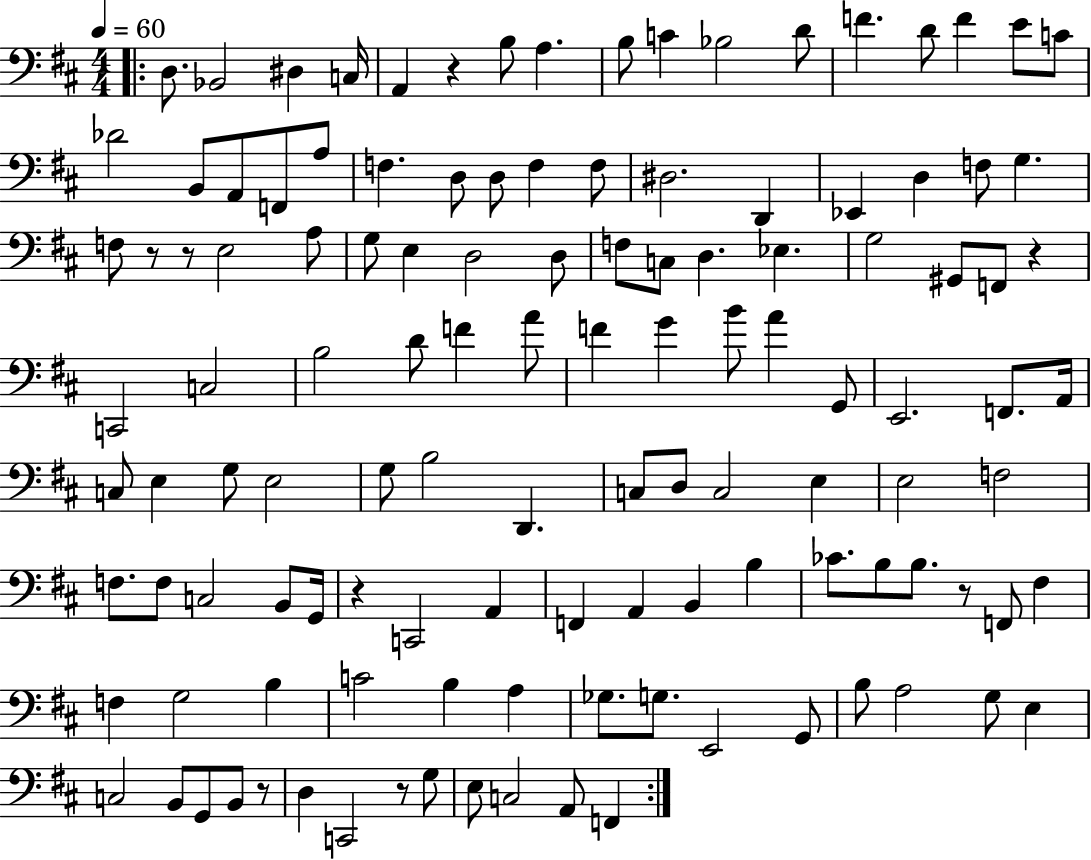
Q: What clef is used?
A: bass